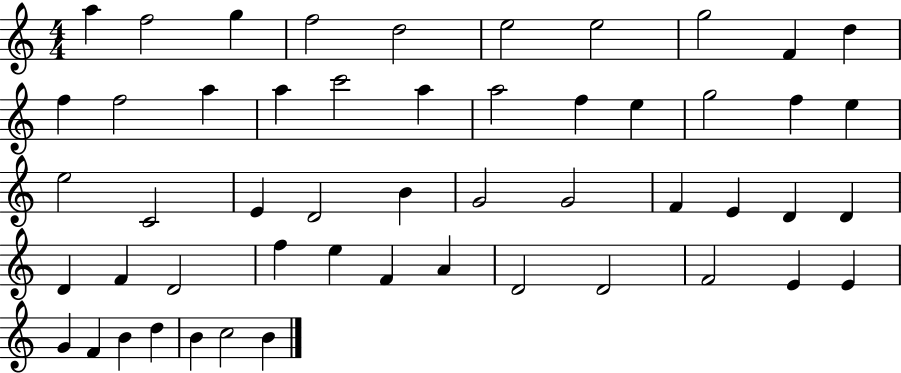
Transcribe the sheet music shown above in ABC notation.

X:1
T:
M:4/4
L:1/8
K:C
a2 f4 g2 | f4 d4 | e4 e4 | g4 F2 d2 |
f2 f4 a2 | a2 c'4 a2 | a4 f2 e2 | g4 f2 e2 |
e4 C4 | E2 D4 B2 | G4 G4 | F2 E2 D2 D2 |
D2 F2 D4 | f2 e2 F2 A2 | D4 D4 | F4 E2 E2 |
G2 F2 B2 d2 | B2 c4 B2 |]